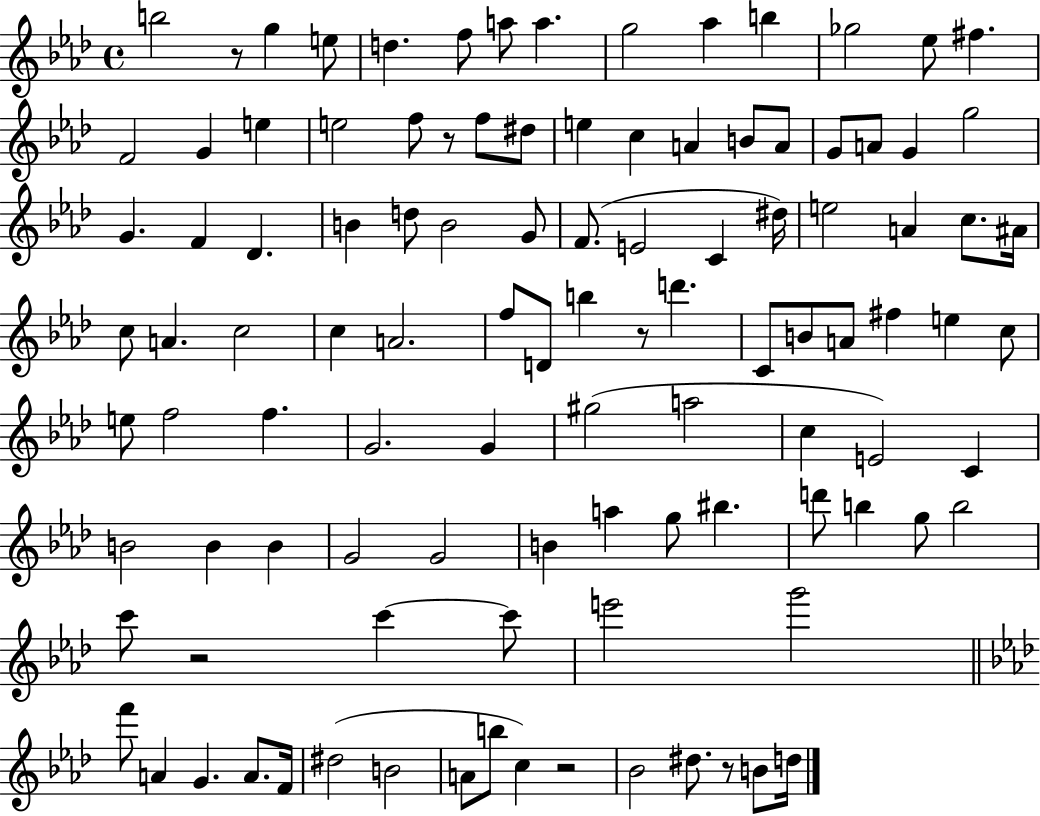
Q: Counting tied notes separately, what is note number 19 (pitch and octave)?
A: F5